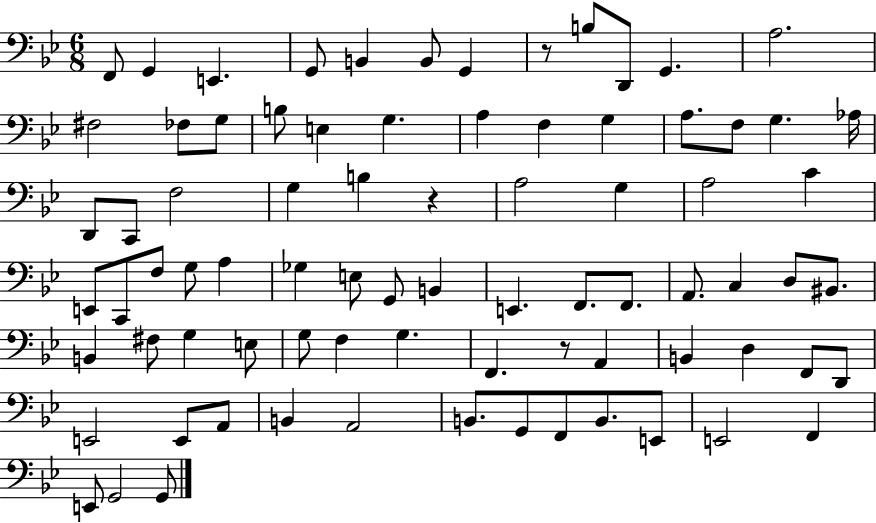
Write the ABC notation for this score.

X:1
T:
M:6/8
L:1/8
K:Bb clef=bass
F,, G,,2 =E,,3 | G,, =B,,2 =B,, G,,2 | z =B, D,, G,,3 | A,6 |
^F,4 _F, G, | =B, =E,2 G,3 | A,2 F,2 G,2 | A,3/2 F, G,3 _A,/2 |
D,, C,, F,4 | G,2 =B,2 z2 | A,4 G,2 | A,4 C2 |
=E,, C,, F, G, A,2 | _G,2 =E, =G,, =B,,2 | =E,,3 F,,3/2 F,,3/2 | A,,3/2 C,2 D, ^B,,3/2 |
=B,,2 ^F, G,2 =E, | G, F,2 G,3 | F,,3 z A,,2 | =B,,2 D,2 F,, D,, |
=E,,4 =E,, A,, | =B,,2 A,,4 | =B,,3/2 G,, F,, =B,,3/2 =E,, | =E,,4 F,,2 |
=E,, G,,4 G,, |]